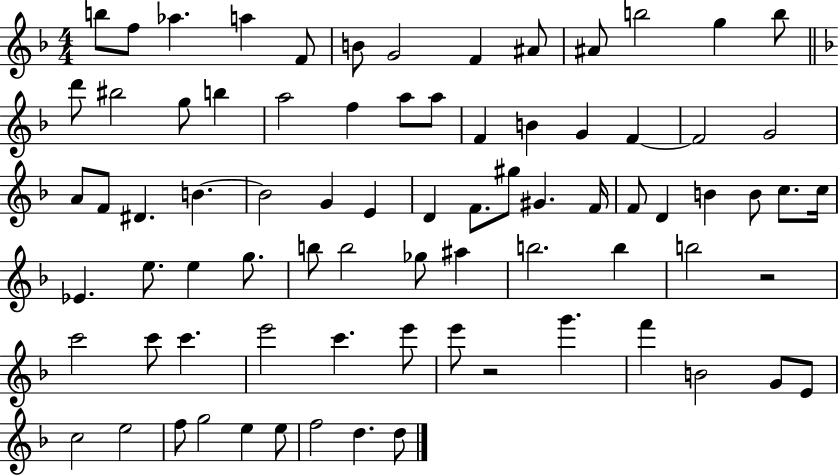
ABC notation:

X:1
T:
M:4/4
L:1/8
K:F
=b f _a3 =a2 F | =B G4 F2 ^A | ^A =b4 g2 =b ||
K:Dm
d' ^b4 g =b2 | a4 f2 a a | F2 =B2 G2 F2- | F4 G4 |
A F ^D3 =B3- | =B4 G2 E2 | D2 F3/2 ^g ^G3 F/2 | F D2 =B2 =B c3/2 c/2 |
_E3 =e3/2 =e2 g3/2 | =b =b4 _g ^a2 | =b6 =b2 | =b4 z4 |
c'4 c' c'3 | e'4 c'3 e' | e' z4 g'3 | f'2 =B4 G E |
c4 e4 | f g4 e2 e | f4 d3 d |]